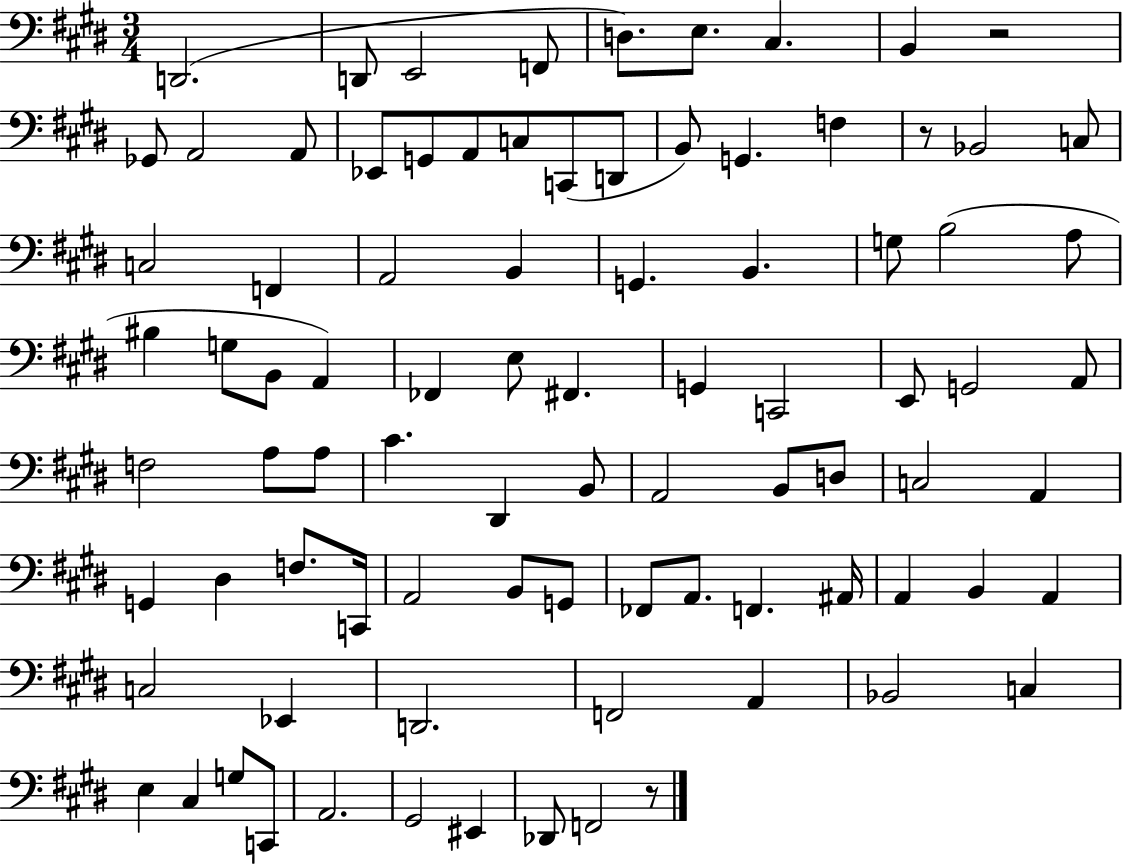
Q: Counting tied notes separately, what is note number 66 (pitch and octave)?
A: A2